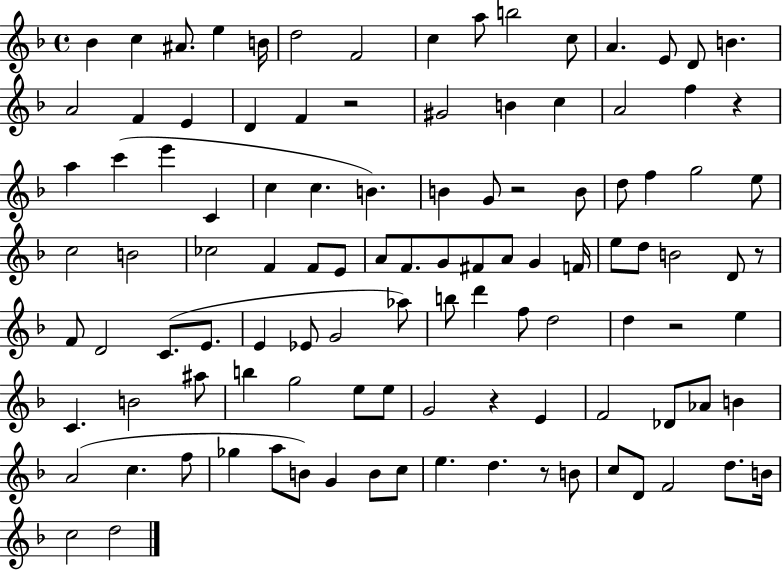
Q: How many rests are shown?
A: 7